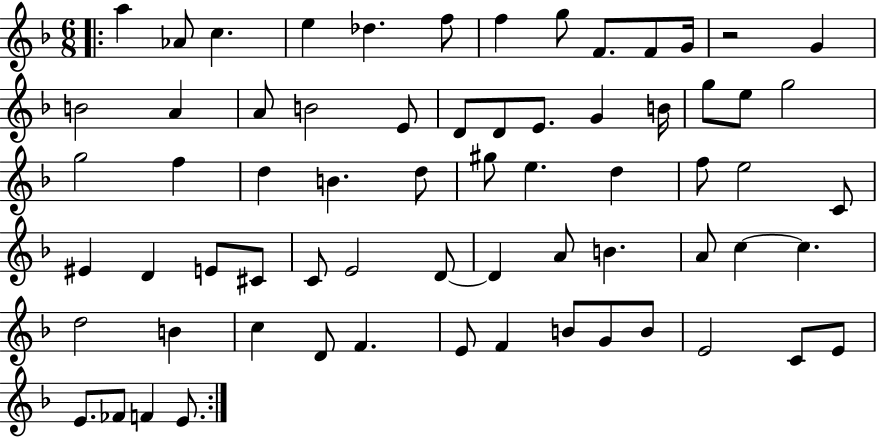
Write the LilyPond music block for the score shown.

{
  \clef treble
  \numericTimeSignature
  \time 6/8
  \key f \major
  \repeat volta 2 { \bar ".|:" a''4 aes'8 c''4. | e''4 des''4. f''8 | f''4 g''8 f'8. f'8 g'16 | r2 g'4 | \break b'2 a'4 | a'8 b'2 e'8 | d'8 d'8 e'8. g'4 b'16 | g''8 e''8 g''2 | \break g''2 f''4 | d''4 b'4. d''8 | gis''8 e''4. d''4 | f''8 e''2 c'8 | \break eis'4 d'4 e'8 cis'8 | c'8 e'2 d'8~ | d'4 a'8 b'4. | a'8 c''4~ c''4. | \break d''2 b'4 | c''4 d'8 f'4. | e'8 f'4 b'8 g'8 b'8 | e'2 c'8 e'8 | \break e'8. fes'8 f'4 e'8. | }
}